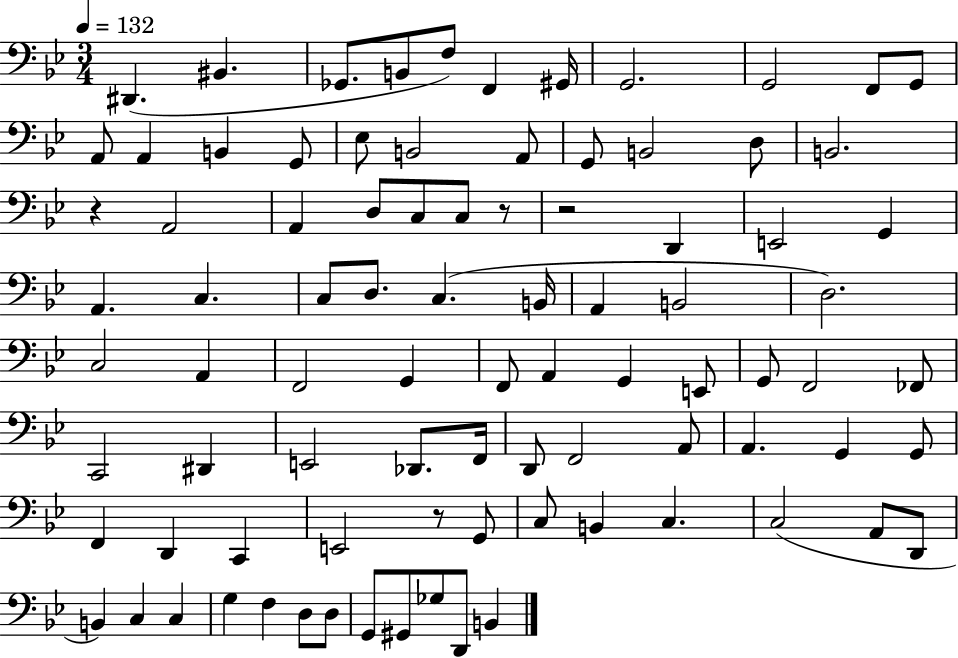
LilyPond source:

{
  \clef bass
  \numericTimeSignature
  \time 3/4
  \key bes \major
  \tempo 4 = 132
  dis,4.( bis,4. | ges,8. b,8 f8) f,4 gis,16 | g,2. | g,2 f,8 g,8 | \break a,8 a,4 b,4 g,8 | ees8 b,2 a,8 | g,8 b,2 d8 | b,2. | \break r4 a,2 | a,4 d8 c8 c8 r8 | r2 d,4 | e,2 g,4 | \break a,4. c4. | c8 d8. c4.( b,16 | a,4 b,2 | d2.) | \break c2 a,4 | f,2 g,4 | f,8 a,4 g,4 e,8 | g,8 f,2 fes,8 | \break c,2 dis,4 | e,2 des,8. f,16 | d,8 f,2 a,8 | a,4. g,4 g,8 | \break f,4 d,4 c,4 | e,2 r8 g,8 | c8 b,4 c4. | c2( a,8 d,8 | \break b,4) c4 c4 | g4 f4 d8 d8 | g,8 gis,8 ges8 d,8 b,4 | \bar "|."
}